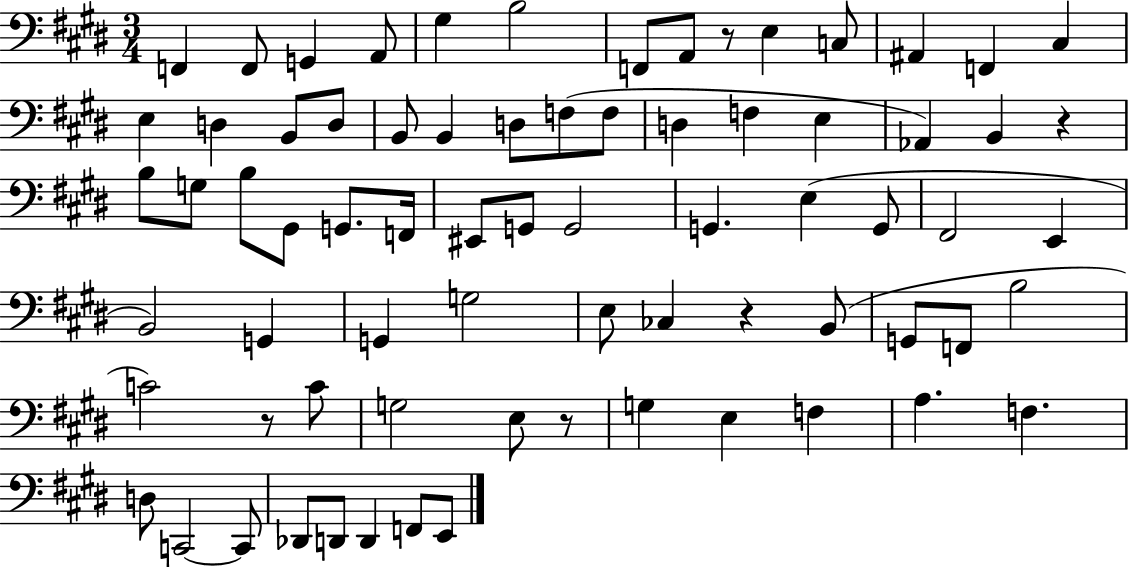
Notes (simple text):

F2/q F2/e G2/q A2/e G#3/q B3/h F2/e A2/e R/e E3/q C3/e A#2/q F2/q C#3/q E3/q D3/q B2/e D3/e B2/e B2/q D3/e F3/e F3/e D3/q F3/q E3/q Ab2/q B2/q R/q B3/e G3/e B3/e G#2/e G2/e. F2/s E#2/e G2/e G2/h G2/q. E3/q G2/e F#2/h E2/q B2/h G2/q G2/q G3/h E3/e Cb3/q R/q B2/e G2/e F2/e B3/h C4/h R/e C4/e G3/h E3/e R/e G3/q E3/q F3/q A3/q. F3/q. D3/e C2/h C2/e Db2/e D2/e D2/q F2/e E2/e